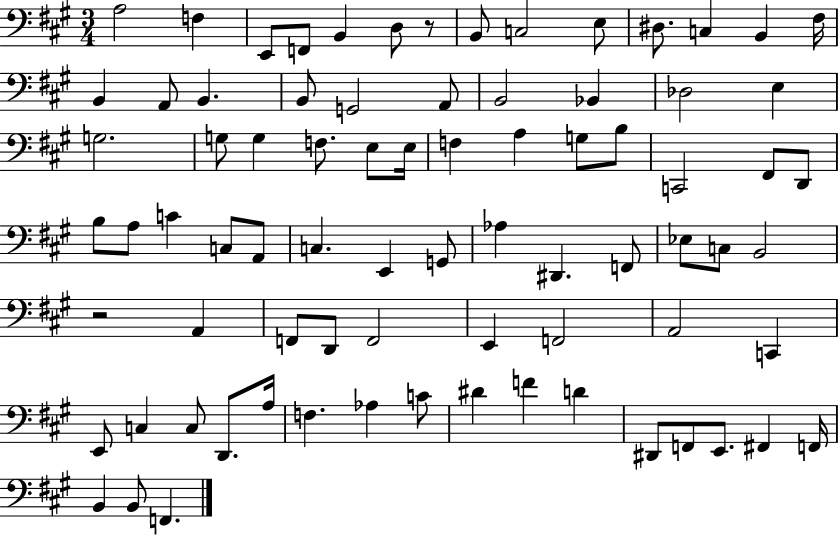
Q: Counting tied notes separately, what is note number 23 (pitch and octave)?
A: E3